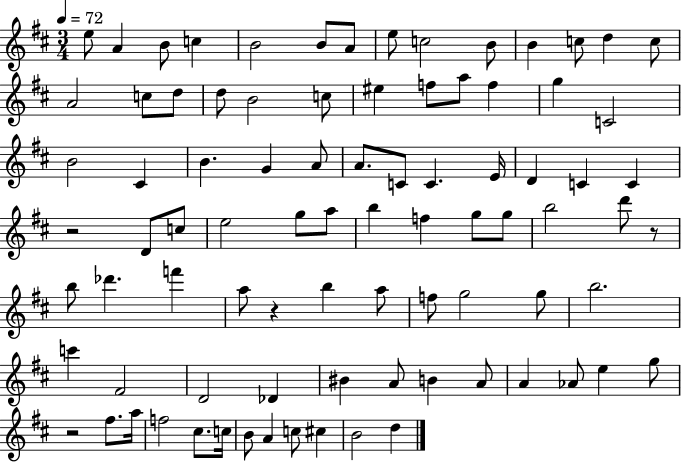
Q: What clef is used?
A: treble